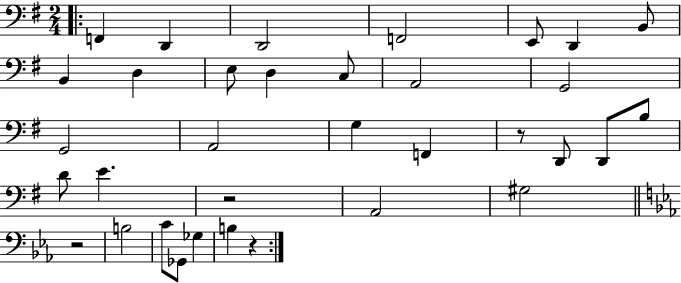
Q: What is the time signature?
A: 2/4